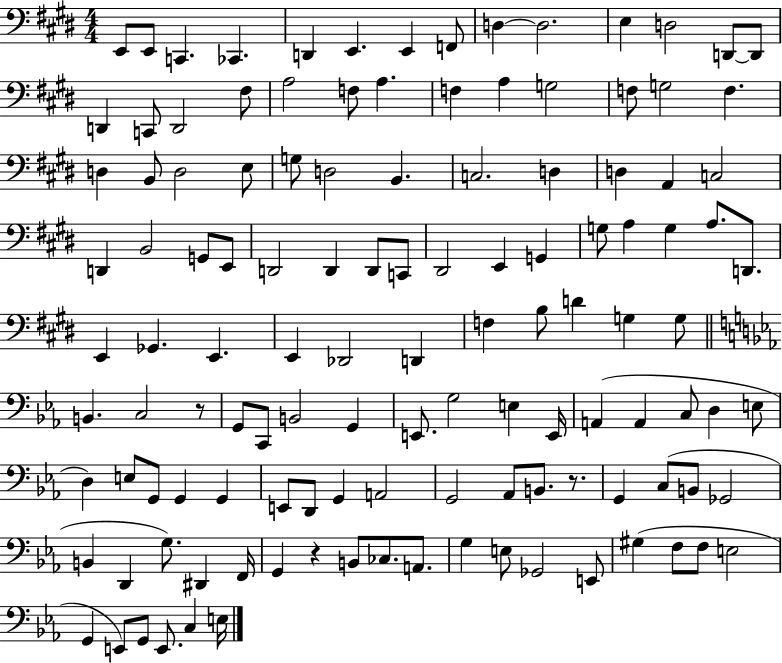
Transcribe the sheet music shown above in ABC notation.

X:1
T:
M:4/4
L:1/8
K:E clef=bass
E,, E,, =C,,3 _C,,3 | =D,,2 E,,3 E,,2 =F,, | =D,2- =D,6 | E,2 =D,4 =D,,- =D,, |
=D,,2 =C,, =D,,4 F, | A,4 =F, A,3 | =F,2 A,2 =G,4 | =F, =G,4 =F,3 |
=D,2 B,, =D,4 E, | =G, =D,4 B,,3 | =C,6 =D,2 | =D,2 A,,2 =C,4 |
=D,,2 B,,4 =G,, E,, | =D,,4 =D,,2 =D,, =C,, | D,,4 E,,2 =G,,2 | =G, A,2 =G,2 A,3/2 =D,,3/2 |
E,,2 _G,,3 E,,3 | E,,2 _D,,4 =D,,2 | =F,2 B, =D2 =G,2 =G, ||
K:Eb clef=bass
=B,,3 C,4 z | G,, C,, =B,,4 G,,2 | =E,,3/2 G,4 =E,2 =E,,/2 | (=A,,2 =A,,2 C, D,2 =E, |
D,2) =E, G,, G,,2 G,,2 | =E,, D,, G,,2 =A,,4 | G,,4 A,, =B,,3/2 z3/2 | G,,2 (C, =B,, _G,,4 |
=B,,2 D,,2 G,3/2) ^D,,2 F,,/2 | G,,2 z2 =B,, _C,3/2 =A,,3/2 | G,2 =E, _G,,4 =E,, | (^G,2 F, F, =E,4 |
G,,2 =E,,) G,, =E,,3/2 C,2 =E,/2 |]